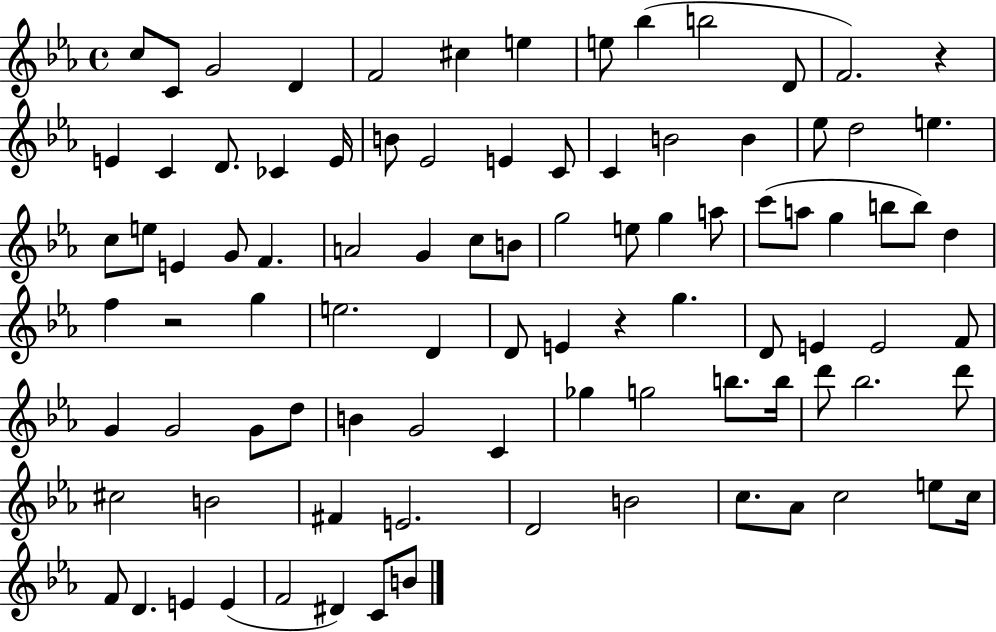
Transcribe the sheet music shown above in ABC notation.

X:1
T:
M:C
L:1/8
K:Eb
c C G4 D2 | F4 ^c2 =e2 | =e (b2 =b4 D | F6) z2 |
=E2 C2 D3/2 _C2 =E/2 | =B E4 =E2 C | C2 =B4 =B2 | e d4 =e3 |
c =e =E2 G F3 | =A4 G2 c =B | g4 =e g2 =a | (c' =a g2 =b =b) d2 |
f2 z4 g2 | =e6 D2 | D =E2 z2 g3 | D =E2 =E4 F |
G2 G4 G d | =B2 G4 C2 | _g2 =g4 =b3/2 =b/2 | d' b6 d' |
^c4 =B4 | ^F2 =E6 | D4 =B4 | c3/2 A c4 =e c/2 |
F D3 =E2 (=E2 | F4 ^D2) C =B |]